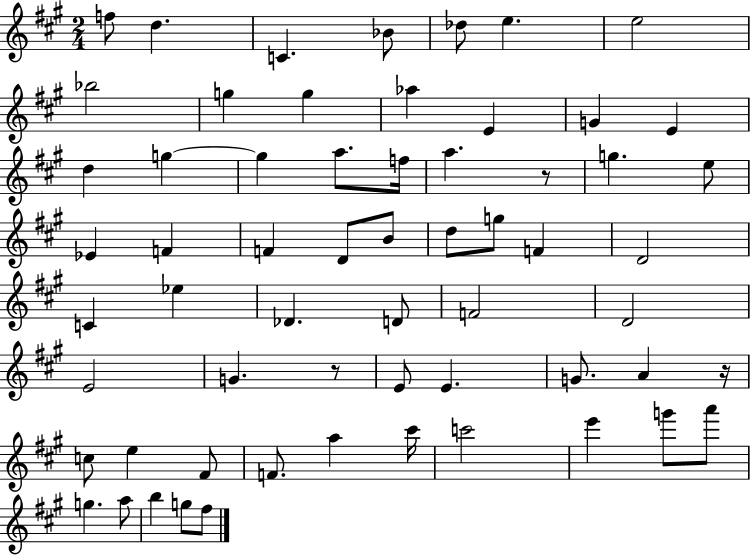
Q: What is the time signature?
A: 2/4